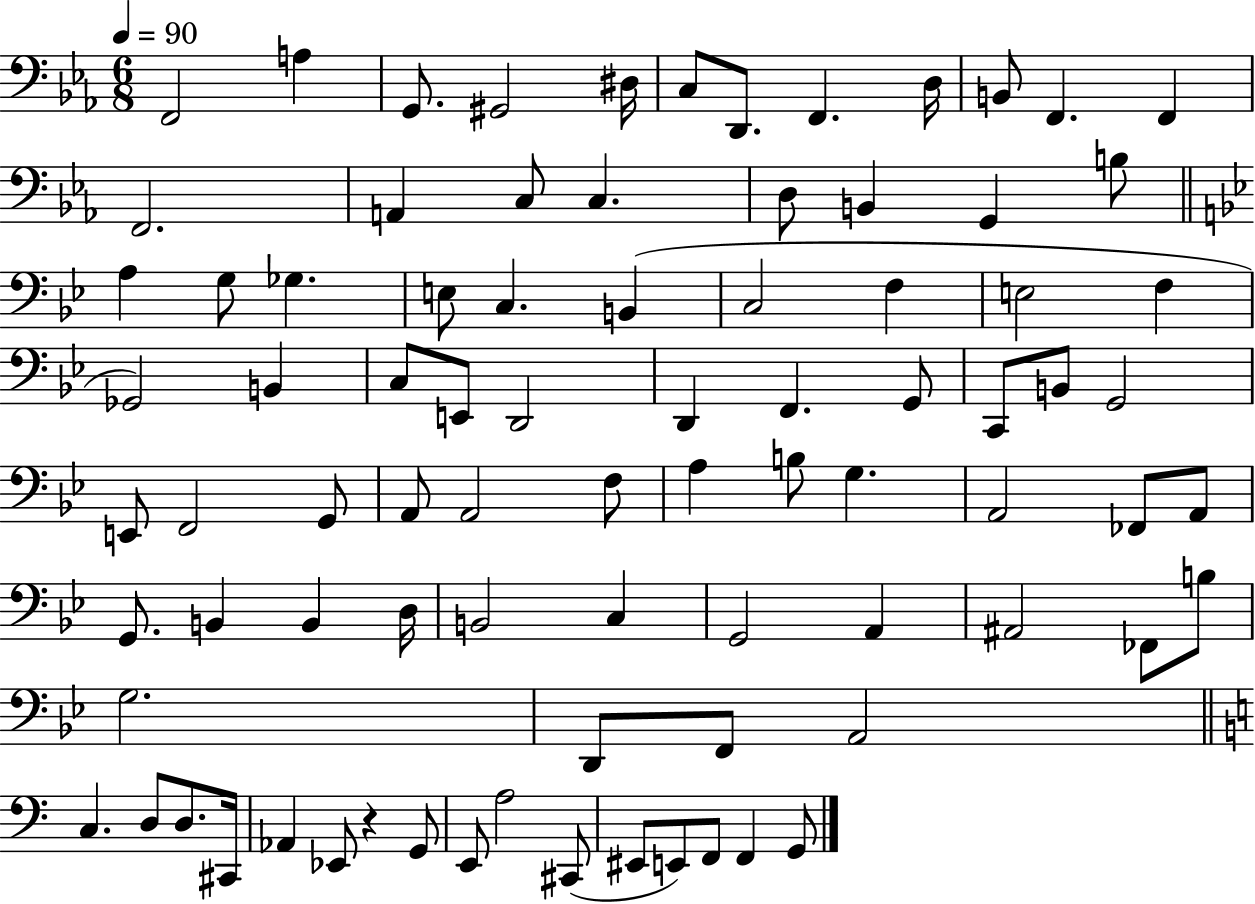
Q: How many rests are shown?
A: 1